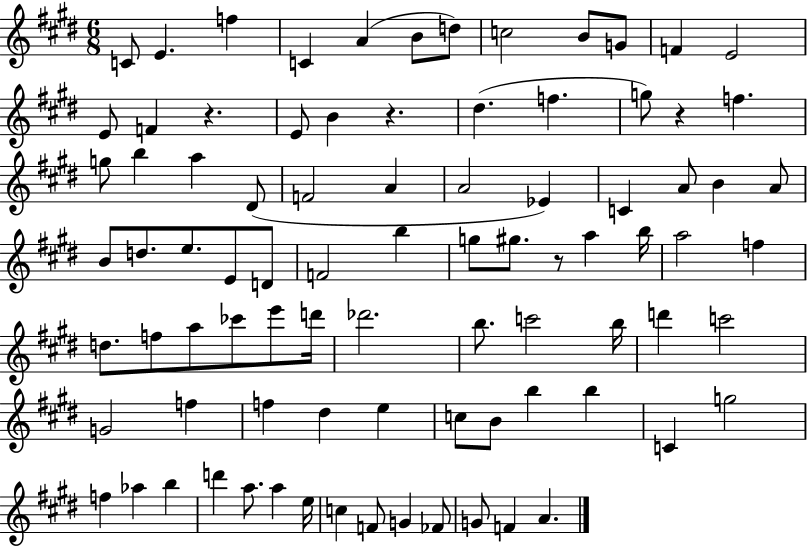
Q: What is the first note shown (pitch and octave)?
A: C4